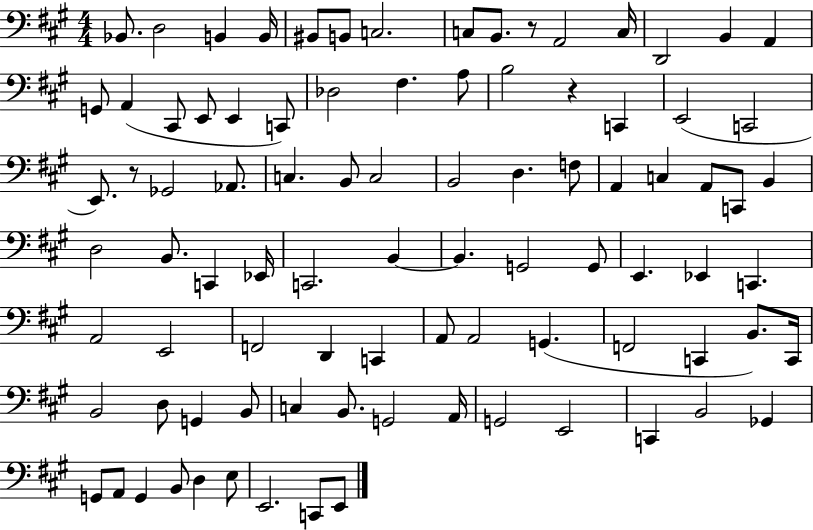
X:1
T:
M:4/4
L:1/8
K:A clef=bass
_B,,3/2 D,4 =B,,2 =B,,/2 | ^B,, =B,, =C,6 | =C, B,,3/2 z A,,4 =C,/2 | D,,4 B,,2 A,,2 |
=G,, (A,,2 C,, E,, E,,2 =C,,) | _D,4 F,3 A, | B,4 z2 =C,,2 | (E,,4 =C,,4 |
E,,3/2) z _G,,4 _A,,3/2 | =C,3 B,, =C,4 | B,,4 D,3 =F, | A,,2 =C,2 A,, =C,, B,,2 |
D,4 B,,3/2 =C,,2 _E,,/2 | =C,,6 B,,2- | B,,3 =G,,4 =G,, | E,,3 _E,,2 =C,,3 |
A,,4 E,,4 | =F,,4 D,,2 =C,,2 | A,, A,,4 (=G,,3 | =F,,4 =C,,2 B,,3/2) =C,,/2 |
B,,4 D, =G,,2 B,, | =C,2 B,,3/2 =G,,4 A,,/2 | =G,,4 E,,4 | =C,,2 B,,4 _G,,2 |
=G,, A,, =G,,2 B,, D,2 E, | E,,6 =C,, E,, |]